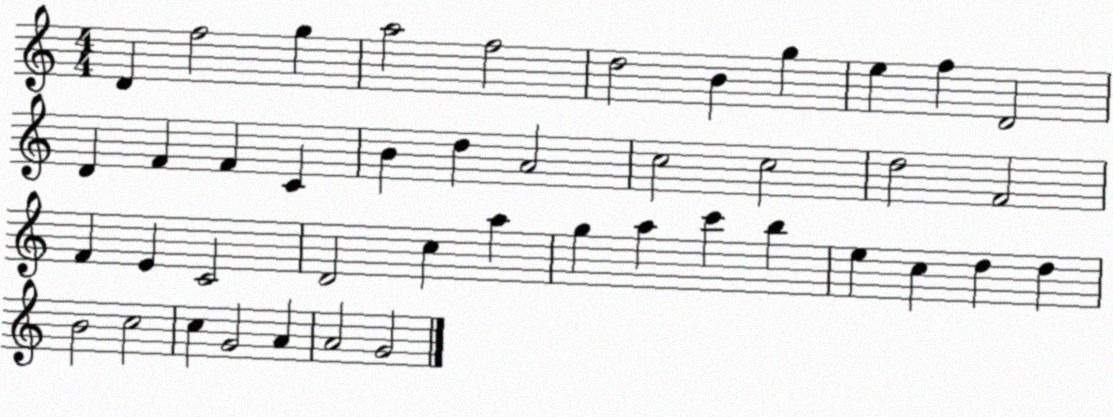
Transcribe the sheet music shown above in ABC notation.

X:1
T:
M:4/4
L:1/8
K:C
D2 f4 g2 | a4 f4 | d4 B2 g2 | e2 f2 D4 |
D2 F2 F2 C2 | B2 d2 A4 | c4 c4 | d4 F4 |
F2 E2 C4 | D4 c2 a2 | g2 a2 c'2 b2 | e2 c2 d2 d2 |
B4 c4 | c2 G4 A2 | A4 G4 |]